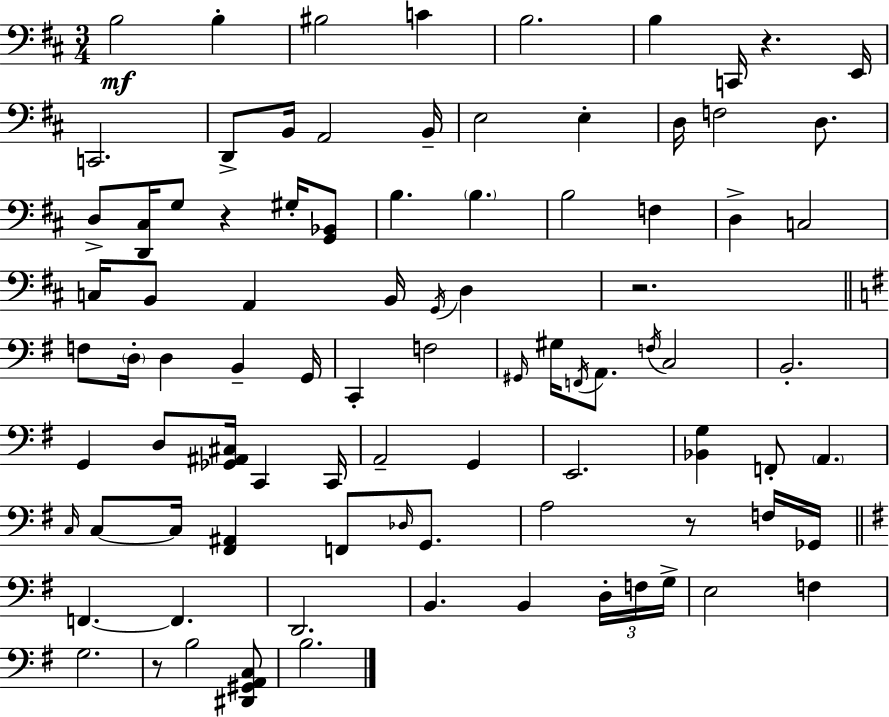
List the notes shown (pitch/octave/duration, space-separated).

B3/h B3/q B#3/h C4/q B3/h. B3/q C2/s R/q. E2/s C2/h. D2/e B2/s A2/h B2/s E3/h E3/q D3/s F3/h D3/e. D3/e [D2,C#3]/s G3/e R/q G#3/s [G2,Bb2]/e B3/q. B3/q. B3/h F3/q D3/q C3/h C3/s B2/e A2/q B2/s {G2/s} D3/q R/h. F3/e D3/s D3/q B2/q G2/s C2/q F3/h {G#2/s} G#3/s {F2/s} A2/e. {F3/s} C3/h B2/h. G2/q D3/e [Gb2,A#2,C#3]/s C2/q C2/s A2/h G2/q E2/h. [Bb2,G3]/q F2/e A2/q. {C3/s} C3/e C3/s [F#2,A#2]/q F2/e {Db3/s} G2/e. A3/h R/e F3/s Gb2/s F2/q. F2/q. D2/h. B2/q. B2/q 3(D3/s F3/s G3/s) E3/h F3/q G3/h. R/e B3/h [D#2,G#2,A2,C3]/e B3/h.